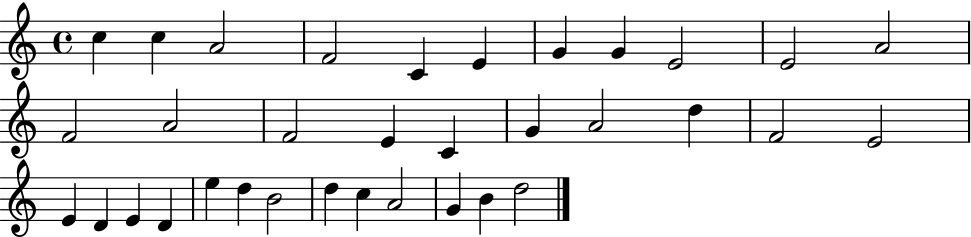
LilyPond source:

{
  \clef treble
  \time 4/4
  \defaultTimeSignature
  \key c \major
  c''4 c''4 a'2 | f'2 c'4 e'4 | g'4 g'4 e'2 | e'2 a'2 | \break f'2 a'2 | f'2 e'4 c'4 | g'4 a'2 d''4 | f'2 e'2 | \break e'4 d'4 e'4 d'4 | e''4 d''4 b'2 | d''4 c''4 a'2 | g'4 b'4 d''2 | \break \bar "|."
}